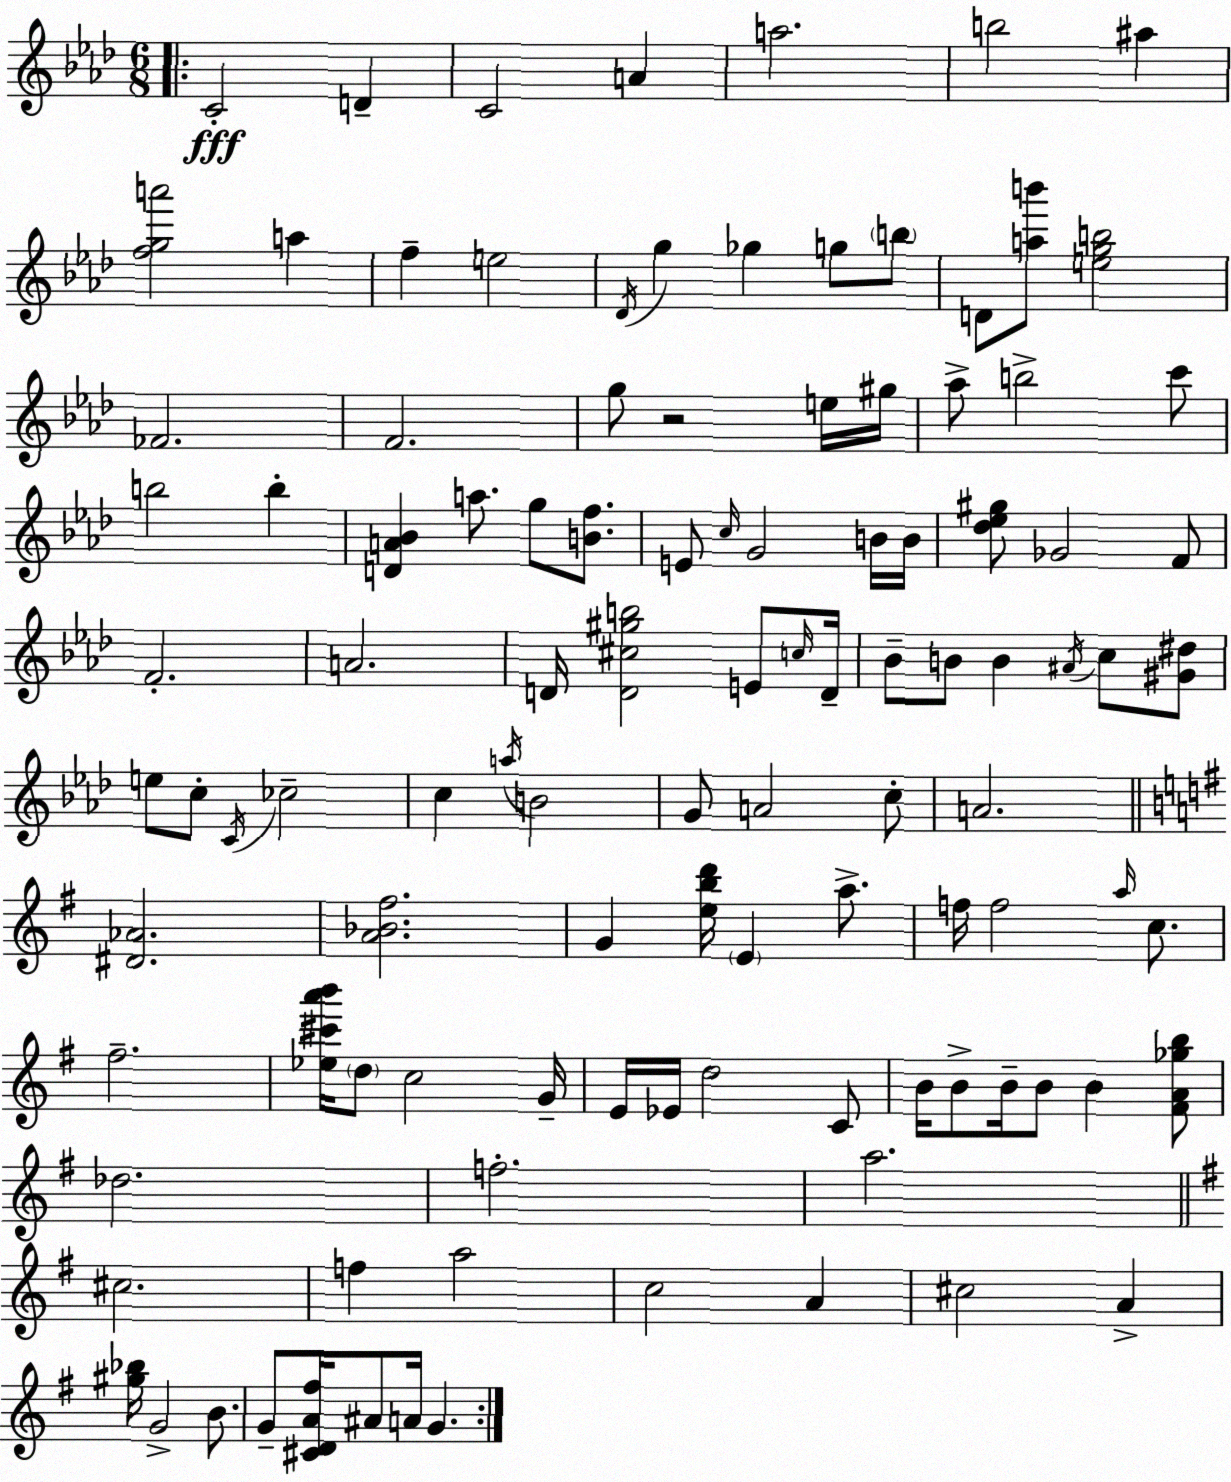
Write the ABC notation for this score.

X:1
T:
M:6/8
L:1/8
K:Fm
|: !fff!.C4 !tenuto!=D2 | C4 =A2 | =a6 | =b4 ^a2 |
[fg=a']4 =a2 | !tenuto!f2 =e4 | {/D/2} g2 _g2 =g =b | =D [=a=b'] [=eg=b]4 |
_F6 | F6 | g z4 =e/2 ^g/2 | !accent!a !accent!=b4 c' |
=b4 .=b2 | [=D=AB]2 =a3/2 g [=Bf]3/2 | =E {c/2} G4 =B/2 =B/2 | [de^g] _G4 F |
.F6 | =A6 | =D/2 [=D^c^g=b]4 =E {=c/2} !tenuto!=D/2 | !tenuto!B =B =B2 {/^A/2} c [^G^d] |
=e .c {/C/2} !tenuto!_c4 | c2 {/=a/2} =B4 | G =A4 .c | =A6 ||
K:G
[^D_A]6 | [A_Bf]6 | G2 [ebd']/2 E2 !accent!a3/2 | =f/2 =f4 {a/2} c3/2 |
!tenuto!f6 | [_e^c'a'b']/2 d =c4 !tenuto!G/2 | E/2 _E/2 d4 C | B/2 !accent!B !tenuto!B/2 B B2 [FA_gb] |
_d6 | .=f6 | a6 ||
K:G
^c6 | =f2 a4 | c4 A2 | ^c4 !accent!A2 |
[^g_b]/2 !accent!=G4 =B3/2 | !tenuto!G [^CDAf]/2 ^A =A/2 G3 :|